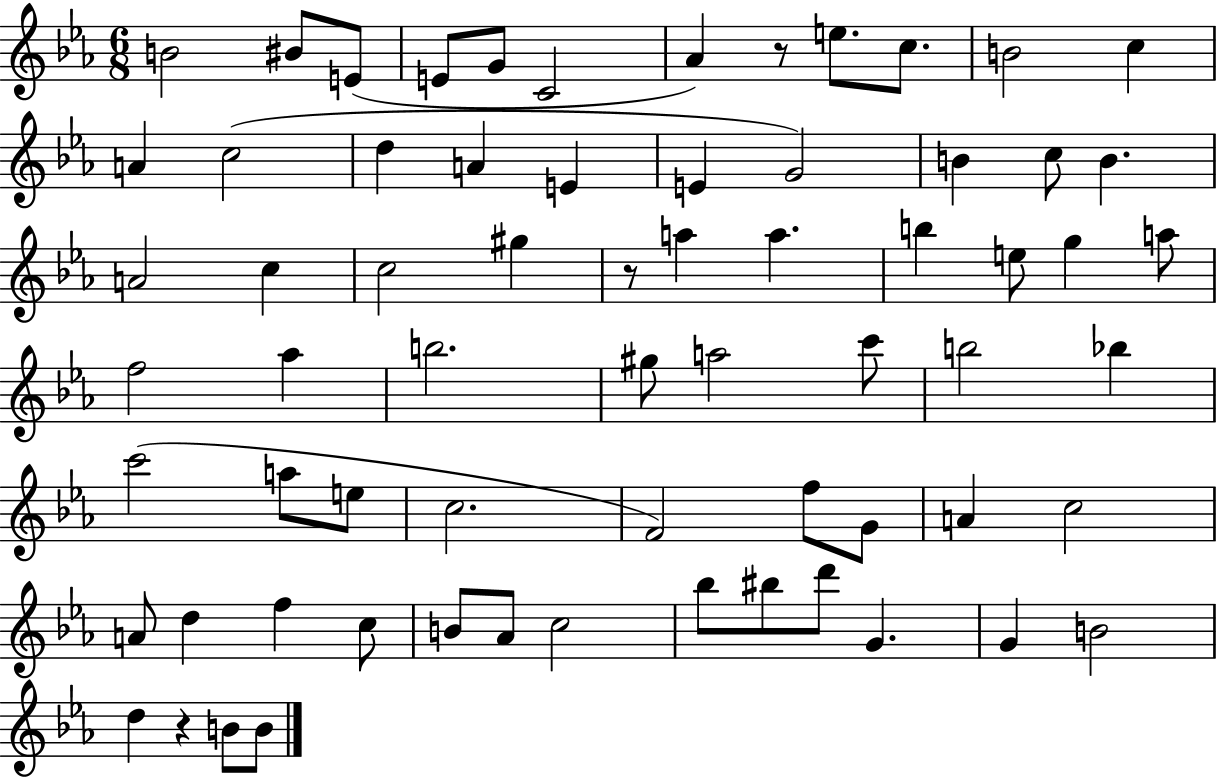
B4/h B#4/e E4/e E4/e G4/e C4/h Ab4/q R/e E5/e. C5/e. B4/h C5/q A4/q C5/h D5/q A4/q E4/q E4/q G4/h B4/q C5/e B4/q. A4/h C5/q C5/h G#5/q R/e A5/q A5/q. B5/q E5/e G5/q A5/e F5/h Ab5/q B5/h. G#5/e A5/h C6/e B5/h Bb5/q C6/h A5/e E5/e C5/h. F4/h F5/e G4/e A4/q C5/h A4/e D5/q F5/q C5/e B4/e Ab4/e C5/h Bb5/e B#5/e D6/e G4/q. G4/q B4/h D5/q R/q B4/e B4/e